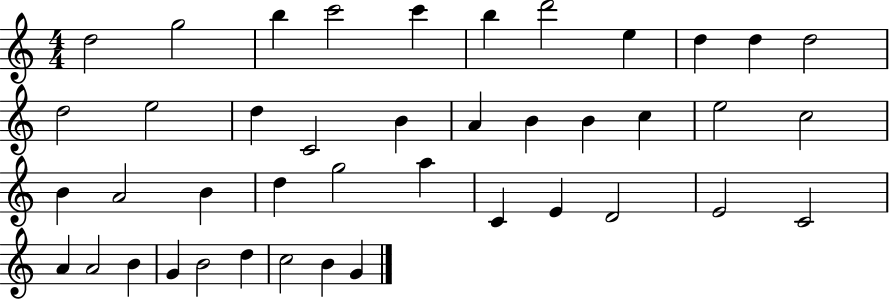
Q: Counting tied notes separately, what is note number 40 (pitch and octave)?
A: C5